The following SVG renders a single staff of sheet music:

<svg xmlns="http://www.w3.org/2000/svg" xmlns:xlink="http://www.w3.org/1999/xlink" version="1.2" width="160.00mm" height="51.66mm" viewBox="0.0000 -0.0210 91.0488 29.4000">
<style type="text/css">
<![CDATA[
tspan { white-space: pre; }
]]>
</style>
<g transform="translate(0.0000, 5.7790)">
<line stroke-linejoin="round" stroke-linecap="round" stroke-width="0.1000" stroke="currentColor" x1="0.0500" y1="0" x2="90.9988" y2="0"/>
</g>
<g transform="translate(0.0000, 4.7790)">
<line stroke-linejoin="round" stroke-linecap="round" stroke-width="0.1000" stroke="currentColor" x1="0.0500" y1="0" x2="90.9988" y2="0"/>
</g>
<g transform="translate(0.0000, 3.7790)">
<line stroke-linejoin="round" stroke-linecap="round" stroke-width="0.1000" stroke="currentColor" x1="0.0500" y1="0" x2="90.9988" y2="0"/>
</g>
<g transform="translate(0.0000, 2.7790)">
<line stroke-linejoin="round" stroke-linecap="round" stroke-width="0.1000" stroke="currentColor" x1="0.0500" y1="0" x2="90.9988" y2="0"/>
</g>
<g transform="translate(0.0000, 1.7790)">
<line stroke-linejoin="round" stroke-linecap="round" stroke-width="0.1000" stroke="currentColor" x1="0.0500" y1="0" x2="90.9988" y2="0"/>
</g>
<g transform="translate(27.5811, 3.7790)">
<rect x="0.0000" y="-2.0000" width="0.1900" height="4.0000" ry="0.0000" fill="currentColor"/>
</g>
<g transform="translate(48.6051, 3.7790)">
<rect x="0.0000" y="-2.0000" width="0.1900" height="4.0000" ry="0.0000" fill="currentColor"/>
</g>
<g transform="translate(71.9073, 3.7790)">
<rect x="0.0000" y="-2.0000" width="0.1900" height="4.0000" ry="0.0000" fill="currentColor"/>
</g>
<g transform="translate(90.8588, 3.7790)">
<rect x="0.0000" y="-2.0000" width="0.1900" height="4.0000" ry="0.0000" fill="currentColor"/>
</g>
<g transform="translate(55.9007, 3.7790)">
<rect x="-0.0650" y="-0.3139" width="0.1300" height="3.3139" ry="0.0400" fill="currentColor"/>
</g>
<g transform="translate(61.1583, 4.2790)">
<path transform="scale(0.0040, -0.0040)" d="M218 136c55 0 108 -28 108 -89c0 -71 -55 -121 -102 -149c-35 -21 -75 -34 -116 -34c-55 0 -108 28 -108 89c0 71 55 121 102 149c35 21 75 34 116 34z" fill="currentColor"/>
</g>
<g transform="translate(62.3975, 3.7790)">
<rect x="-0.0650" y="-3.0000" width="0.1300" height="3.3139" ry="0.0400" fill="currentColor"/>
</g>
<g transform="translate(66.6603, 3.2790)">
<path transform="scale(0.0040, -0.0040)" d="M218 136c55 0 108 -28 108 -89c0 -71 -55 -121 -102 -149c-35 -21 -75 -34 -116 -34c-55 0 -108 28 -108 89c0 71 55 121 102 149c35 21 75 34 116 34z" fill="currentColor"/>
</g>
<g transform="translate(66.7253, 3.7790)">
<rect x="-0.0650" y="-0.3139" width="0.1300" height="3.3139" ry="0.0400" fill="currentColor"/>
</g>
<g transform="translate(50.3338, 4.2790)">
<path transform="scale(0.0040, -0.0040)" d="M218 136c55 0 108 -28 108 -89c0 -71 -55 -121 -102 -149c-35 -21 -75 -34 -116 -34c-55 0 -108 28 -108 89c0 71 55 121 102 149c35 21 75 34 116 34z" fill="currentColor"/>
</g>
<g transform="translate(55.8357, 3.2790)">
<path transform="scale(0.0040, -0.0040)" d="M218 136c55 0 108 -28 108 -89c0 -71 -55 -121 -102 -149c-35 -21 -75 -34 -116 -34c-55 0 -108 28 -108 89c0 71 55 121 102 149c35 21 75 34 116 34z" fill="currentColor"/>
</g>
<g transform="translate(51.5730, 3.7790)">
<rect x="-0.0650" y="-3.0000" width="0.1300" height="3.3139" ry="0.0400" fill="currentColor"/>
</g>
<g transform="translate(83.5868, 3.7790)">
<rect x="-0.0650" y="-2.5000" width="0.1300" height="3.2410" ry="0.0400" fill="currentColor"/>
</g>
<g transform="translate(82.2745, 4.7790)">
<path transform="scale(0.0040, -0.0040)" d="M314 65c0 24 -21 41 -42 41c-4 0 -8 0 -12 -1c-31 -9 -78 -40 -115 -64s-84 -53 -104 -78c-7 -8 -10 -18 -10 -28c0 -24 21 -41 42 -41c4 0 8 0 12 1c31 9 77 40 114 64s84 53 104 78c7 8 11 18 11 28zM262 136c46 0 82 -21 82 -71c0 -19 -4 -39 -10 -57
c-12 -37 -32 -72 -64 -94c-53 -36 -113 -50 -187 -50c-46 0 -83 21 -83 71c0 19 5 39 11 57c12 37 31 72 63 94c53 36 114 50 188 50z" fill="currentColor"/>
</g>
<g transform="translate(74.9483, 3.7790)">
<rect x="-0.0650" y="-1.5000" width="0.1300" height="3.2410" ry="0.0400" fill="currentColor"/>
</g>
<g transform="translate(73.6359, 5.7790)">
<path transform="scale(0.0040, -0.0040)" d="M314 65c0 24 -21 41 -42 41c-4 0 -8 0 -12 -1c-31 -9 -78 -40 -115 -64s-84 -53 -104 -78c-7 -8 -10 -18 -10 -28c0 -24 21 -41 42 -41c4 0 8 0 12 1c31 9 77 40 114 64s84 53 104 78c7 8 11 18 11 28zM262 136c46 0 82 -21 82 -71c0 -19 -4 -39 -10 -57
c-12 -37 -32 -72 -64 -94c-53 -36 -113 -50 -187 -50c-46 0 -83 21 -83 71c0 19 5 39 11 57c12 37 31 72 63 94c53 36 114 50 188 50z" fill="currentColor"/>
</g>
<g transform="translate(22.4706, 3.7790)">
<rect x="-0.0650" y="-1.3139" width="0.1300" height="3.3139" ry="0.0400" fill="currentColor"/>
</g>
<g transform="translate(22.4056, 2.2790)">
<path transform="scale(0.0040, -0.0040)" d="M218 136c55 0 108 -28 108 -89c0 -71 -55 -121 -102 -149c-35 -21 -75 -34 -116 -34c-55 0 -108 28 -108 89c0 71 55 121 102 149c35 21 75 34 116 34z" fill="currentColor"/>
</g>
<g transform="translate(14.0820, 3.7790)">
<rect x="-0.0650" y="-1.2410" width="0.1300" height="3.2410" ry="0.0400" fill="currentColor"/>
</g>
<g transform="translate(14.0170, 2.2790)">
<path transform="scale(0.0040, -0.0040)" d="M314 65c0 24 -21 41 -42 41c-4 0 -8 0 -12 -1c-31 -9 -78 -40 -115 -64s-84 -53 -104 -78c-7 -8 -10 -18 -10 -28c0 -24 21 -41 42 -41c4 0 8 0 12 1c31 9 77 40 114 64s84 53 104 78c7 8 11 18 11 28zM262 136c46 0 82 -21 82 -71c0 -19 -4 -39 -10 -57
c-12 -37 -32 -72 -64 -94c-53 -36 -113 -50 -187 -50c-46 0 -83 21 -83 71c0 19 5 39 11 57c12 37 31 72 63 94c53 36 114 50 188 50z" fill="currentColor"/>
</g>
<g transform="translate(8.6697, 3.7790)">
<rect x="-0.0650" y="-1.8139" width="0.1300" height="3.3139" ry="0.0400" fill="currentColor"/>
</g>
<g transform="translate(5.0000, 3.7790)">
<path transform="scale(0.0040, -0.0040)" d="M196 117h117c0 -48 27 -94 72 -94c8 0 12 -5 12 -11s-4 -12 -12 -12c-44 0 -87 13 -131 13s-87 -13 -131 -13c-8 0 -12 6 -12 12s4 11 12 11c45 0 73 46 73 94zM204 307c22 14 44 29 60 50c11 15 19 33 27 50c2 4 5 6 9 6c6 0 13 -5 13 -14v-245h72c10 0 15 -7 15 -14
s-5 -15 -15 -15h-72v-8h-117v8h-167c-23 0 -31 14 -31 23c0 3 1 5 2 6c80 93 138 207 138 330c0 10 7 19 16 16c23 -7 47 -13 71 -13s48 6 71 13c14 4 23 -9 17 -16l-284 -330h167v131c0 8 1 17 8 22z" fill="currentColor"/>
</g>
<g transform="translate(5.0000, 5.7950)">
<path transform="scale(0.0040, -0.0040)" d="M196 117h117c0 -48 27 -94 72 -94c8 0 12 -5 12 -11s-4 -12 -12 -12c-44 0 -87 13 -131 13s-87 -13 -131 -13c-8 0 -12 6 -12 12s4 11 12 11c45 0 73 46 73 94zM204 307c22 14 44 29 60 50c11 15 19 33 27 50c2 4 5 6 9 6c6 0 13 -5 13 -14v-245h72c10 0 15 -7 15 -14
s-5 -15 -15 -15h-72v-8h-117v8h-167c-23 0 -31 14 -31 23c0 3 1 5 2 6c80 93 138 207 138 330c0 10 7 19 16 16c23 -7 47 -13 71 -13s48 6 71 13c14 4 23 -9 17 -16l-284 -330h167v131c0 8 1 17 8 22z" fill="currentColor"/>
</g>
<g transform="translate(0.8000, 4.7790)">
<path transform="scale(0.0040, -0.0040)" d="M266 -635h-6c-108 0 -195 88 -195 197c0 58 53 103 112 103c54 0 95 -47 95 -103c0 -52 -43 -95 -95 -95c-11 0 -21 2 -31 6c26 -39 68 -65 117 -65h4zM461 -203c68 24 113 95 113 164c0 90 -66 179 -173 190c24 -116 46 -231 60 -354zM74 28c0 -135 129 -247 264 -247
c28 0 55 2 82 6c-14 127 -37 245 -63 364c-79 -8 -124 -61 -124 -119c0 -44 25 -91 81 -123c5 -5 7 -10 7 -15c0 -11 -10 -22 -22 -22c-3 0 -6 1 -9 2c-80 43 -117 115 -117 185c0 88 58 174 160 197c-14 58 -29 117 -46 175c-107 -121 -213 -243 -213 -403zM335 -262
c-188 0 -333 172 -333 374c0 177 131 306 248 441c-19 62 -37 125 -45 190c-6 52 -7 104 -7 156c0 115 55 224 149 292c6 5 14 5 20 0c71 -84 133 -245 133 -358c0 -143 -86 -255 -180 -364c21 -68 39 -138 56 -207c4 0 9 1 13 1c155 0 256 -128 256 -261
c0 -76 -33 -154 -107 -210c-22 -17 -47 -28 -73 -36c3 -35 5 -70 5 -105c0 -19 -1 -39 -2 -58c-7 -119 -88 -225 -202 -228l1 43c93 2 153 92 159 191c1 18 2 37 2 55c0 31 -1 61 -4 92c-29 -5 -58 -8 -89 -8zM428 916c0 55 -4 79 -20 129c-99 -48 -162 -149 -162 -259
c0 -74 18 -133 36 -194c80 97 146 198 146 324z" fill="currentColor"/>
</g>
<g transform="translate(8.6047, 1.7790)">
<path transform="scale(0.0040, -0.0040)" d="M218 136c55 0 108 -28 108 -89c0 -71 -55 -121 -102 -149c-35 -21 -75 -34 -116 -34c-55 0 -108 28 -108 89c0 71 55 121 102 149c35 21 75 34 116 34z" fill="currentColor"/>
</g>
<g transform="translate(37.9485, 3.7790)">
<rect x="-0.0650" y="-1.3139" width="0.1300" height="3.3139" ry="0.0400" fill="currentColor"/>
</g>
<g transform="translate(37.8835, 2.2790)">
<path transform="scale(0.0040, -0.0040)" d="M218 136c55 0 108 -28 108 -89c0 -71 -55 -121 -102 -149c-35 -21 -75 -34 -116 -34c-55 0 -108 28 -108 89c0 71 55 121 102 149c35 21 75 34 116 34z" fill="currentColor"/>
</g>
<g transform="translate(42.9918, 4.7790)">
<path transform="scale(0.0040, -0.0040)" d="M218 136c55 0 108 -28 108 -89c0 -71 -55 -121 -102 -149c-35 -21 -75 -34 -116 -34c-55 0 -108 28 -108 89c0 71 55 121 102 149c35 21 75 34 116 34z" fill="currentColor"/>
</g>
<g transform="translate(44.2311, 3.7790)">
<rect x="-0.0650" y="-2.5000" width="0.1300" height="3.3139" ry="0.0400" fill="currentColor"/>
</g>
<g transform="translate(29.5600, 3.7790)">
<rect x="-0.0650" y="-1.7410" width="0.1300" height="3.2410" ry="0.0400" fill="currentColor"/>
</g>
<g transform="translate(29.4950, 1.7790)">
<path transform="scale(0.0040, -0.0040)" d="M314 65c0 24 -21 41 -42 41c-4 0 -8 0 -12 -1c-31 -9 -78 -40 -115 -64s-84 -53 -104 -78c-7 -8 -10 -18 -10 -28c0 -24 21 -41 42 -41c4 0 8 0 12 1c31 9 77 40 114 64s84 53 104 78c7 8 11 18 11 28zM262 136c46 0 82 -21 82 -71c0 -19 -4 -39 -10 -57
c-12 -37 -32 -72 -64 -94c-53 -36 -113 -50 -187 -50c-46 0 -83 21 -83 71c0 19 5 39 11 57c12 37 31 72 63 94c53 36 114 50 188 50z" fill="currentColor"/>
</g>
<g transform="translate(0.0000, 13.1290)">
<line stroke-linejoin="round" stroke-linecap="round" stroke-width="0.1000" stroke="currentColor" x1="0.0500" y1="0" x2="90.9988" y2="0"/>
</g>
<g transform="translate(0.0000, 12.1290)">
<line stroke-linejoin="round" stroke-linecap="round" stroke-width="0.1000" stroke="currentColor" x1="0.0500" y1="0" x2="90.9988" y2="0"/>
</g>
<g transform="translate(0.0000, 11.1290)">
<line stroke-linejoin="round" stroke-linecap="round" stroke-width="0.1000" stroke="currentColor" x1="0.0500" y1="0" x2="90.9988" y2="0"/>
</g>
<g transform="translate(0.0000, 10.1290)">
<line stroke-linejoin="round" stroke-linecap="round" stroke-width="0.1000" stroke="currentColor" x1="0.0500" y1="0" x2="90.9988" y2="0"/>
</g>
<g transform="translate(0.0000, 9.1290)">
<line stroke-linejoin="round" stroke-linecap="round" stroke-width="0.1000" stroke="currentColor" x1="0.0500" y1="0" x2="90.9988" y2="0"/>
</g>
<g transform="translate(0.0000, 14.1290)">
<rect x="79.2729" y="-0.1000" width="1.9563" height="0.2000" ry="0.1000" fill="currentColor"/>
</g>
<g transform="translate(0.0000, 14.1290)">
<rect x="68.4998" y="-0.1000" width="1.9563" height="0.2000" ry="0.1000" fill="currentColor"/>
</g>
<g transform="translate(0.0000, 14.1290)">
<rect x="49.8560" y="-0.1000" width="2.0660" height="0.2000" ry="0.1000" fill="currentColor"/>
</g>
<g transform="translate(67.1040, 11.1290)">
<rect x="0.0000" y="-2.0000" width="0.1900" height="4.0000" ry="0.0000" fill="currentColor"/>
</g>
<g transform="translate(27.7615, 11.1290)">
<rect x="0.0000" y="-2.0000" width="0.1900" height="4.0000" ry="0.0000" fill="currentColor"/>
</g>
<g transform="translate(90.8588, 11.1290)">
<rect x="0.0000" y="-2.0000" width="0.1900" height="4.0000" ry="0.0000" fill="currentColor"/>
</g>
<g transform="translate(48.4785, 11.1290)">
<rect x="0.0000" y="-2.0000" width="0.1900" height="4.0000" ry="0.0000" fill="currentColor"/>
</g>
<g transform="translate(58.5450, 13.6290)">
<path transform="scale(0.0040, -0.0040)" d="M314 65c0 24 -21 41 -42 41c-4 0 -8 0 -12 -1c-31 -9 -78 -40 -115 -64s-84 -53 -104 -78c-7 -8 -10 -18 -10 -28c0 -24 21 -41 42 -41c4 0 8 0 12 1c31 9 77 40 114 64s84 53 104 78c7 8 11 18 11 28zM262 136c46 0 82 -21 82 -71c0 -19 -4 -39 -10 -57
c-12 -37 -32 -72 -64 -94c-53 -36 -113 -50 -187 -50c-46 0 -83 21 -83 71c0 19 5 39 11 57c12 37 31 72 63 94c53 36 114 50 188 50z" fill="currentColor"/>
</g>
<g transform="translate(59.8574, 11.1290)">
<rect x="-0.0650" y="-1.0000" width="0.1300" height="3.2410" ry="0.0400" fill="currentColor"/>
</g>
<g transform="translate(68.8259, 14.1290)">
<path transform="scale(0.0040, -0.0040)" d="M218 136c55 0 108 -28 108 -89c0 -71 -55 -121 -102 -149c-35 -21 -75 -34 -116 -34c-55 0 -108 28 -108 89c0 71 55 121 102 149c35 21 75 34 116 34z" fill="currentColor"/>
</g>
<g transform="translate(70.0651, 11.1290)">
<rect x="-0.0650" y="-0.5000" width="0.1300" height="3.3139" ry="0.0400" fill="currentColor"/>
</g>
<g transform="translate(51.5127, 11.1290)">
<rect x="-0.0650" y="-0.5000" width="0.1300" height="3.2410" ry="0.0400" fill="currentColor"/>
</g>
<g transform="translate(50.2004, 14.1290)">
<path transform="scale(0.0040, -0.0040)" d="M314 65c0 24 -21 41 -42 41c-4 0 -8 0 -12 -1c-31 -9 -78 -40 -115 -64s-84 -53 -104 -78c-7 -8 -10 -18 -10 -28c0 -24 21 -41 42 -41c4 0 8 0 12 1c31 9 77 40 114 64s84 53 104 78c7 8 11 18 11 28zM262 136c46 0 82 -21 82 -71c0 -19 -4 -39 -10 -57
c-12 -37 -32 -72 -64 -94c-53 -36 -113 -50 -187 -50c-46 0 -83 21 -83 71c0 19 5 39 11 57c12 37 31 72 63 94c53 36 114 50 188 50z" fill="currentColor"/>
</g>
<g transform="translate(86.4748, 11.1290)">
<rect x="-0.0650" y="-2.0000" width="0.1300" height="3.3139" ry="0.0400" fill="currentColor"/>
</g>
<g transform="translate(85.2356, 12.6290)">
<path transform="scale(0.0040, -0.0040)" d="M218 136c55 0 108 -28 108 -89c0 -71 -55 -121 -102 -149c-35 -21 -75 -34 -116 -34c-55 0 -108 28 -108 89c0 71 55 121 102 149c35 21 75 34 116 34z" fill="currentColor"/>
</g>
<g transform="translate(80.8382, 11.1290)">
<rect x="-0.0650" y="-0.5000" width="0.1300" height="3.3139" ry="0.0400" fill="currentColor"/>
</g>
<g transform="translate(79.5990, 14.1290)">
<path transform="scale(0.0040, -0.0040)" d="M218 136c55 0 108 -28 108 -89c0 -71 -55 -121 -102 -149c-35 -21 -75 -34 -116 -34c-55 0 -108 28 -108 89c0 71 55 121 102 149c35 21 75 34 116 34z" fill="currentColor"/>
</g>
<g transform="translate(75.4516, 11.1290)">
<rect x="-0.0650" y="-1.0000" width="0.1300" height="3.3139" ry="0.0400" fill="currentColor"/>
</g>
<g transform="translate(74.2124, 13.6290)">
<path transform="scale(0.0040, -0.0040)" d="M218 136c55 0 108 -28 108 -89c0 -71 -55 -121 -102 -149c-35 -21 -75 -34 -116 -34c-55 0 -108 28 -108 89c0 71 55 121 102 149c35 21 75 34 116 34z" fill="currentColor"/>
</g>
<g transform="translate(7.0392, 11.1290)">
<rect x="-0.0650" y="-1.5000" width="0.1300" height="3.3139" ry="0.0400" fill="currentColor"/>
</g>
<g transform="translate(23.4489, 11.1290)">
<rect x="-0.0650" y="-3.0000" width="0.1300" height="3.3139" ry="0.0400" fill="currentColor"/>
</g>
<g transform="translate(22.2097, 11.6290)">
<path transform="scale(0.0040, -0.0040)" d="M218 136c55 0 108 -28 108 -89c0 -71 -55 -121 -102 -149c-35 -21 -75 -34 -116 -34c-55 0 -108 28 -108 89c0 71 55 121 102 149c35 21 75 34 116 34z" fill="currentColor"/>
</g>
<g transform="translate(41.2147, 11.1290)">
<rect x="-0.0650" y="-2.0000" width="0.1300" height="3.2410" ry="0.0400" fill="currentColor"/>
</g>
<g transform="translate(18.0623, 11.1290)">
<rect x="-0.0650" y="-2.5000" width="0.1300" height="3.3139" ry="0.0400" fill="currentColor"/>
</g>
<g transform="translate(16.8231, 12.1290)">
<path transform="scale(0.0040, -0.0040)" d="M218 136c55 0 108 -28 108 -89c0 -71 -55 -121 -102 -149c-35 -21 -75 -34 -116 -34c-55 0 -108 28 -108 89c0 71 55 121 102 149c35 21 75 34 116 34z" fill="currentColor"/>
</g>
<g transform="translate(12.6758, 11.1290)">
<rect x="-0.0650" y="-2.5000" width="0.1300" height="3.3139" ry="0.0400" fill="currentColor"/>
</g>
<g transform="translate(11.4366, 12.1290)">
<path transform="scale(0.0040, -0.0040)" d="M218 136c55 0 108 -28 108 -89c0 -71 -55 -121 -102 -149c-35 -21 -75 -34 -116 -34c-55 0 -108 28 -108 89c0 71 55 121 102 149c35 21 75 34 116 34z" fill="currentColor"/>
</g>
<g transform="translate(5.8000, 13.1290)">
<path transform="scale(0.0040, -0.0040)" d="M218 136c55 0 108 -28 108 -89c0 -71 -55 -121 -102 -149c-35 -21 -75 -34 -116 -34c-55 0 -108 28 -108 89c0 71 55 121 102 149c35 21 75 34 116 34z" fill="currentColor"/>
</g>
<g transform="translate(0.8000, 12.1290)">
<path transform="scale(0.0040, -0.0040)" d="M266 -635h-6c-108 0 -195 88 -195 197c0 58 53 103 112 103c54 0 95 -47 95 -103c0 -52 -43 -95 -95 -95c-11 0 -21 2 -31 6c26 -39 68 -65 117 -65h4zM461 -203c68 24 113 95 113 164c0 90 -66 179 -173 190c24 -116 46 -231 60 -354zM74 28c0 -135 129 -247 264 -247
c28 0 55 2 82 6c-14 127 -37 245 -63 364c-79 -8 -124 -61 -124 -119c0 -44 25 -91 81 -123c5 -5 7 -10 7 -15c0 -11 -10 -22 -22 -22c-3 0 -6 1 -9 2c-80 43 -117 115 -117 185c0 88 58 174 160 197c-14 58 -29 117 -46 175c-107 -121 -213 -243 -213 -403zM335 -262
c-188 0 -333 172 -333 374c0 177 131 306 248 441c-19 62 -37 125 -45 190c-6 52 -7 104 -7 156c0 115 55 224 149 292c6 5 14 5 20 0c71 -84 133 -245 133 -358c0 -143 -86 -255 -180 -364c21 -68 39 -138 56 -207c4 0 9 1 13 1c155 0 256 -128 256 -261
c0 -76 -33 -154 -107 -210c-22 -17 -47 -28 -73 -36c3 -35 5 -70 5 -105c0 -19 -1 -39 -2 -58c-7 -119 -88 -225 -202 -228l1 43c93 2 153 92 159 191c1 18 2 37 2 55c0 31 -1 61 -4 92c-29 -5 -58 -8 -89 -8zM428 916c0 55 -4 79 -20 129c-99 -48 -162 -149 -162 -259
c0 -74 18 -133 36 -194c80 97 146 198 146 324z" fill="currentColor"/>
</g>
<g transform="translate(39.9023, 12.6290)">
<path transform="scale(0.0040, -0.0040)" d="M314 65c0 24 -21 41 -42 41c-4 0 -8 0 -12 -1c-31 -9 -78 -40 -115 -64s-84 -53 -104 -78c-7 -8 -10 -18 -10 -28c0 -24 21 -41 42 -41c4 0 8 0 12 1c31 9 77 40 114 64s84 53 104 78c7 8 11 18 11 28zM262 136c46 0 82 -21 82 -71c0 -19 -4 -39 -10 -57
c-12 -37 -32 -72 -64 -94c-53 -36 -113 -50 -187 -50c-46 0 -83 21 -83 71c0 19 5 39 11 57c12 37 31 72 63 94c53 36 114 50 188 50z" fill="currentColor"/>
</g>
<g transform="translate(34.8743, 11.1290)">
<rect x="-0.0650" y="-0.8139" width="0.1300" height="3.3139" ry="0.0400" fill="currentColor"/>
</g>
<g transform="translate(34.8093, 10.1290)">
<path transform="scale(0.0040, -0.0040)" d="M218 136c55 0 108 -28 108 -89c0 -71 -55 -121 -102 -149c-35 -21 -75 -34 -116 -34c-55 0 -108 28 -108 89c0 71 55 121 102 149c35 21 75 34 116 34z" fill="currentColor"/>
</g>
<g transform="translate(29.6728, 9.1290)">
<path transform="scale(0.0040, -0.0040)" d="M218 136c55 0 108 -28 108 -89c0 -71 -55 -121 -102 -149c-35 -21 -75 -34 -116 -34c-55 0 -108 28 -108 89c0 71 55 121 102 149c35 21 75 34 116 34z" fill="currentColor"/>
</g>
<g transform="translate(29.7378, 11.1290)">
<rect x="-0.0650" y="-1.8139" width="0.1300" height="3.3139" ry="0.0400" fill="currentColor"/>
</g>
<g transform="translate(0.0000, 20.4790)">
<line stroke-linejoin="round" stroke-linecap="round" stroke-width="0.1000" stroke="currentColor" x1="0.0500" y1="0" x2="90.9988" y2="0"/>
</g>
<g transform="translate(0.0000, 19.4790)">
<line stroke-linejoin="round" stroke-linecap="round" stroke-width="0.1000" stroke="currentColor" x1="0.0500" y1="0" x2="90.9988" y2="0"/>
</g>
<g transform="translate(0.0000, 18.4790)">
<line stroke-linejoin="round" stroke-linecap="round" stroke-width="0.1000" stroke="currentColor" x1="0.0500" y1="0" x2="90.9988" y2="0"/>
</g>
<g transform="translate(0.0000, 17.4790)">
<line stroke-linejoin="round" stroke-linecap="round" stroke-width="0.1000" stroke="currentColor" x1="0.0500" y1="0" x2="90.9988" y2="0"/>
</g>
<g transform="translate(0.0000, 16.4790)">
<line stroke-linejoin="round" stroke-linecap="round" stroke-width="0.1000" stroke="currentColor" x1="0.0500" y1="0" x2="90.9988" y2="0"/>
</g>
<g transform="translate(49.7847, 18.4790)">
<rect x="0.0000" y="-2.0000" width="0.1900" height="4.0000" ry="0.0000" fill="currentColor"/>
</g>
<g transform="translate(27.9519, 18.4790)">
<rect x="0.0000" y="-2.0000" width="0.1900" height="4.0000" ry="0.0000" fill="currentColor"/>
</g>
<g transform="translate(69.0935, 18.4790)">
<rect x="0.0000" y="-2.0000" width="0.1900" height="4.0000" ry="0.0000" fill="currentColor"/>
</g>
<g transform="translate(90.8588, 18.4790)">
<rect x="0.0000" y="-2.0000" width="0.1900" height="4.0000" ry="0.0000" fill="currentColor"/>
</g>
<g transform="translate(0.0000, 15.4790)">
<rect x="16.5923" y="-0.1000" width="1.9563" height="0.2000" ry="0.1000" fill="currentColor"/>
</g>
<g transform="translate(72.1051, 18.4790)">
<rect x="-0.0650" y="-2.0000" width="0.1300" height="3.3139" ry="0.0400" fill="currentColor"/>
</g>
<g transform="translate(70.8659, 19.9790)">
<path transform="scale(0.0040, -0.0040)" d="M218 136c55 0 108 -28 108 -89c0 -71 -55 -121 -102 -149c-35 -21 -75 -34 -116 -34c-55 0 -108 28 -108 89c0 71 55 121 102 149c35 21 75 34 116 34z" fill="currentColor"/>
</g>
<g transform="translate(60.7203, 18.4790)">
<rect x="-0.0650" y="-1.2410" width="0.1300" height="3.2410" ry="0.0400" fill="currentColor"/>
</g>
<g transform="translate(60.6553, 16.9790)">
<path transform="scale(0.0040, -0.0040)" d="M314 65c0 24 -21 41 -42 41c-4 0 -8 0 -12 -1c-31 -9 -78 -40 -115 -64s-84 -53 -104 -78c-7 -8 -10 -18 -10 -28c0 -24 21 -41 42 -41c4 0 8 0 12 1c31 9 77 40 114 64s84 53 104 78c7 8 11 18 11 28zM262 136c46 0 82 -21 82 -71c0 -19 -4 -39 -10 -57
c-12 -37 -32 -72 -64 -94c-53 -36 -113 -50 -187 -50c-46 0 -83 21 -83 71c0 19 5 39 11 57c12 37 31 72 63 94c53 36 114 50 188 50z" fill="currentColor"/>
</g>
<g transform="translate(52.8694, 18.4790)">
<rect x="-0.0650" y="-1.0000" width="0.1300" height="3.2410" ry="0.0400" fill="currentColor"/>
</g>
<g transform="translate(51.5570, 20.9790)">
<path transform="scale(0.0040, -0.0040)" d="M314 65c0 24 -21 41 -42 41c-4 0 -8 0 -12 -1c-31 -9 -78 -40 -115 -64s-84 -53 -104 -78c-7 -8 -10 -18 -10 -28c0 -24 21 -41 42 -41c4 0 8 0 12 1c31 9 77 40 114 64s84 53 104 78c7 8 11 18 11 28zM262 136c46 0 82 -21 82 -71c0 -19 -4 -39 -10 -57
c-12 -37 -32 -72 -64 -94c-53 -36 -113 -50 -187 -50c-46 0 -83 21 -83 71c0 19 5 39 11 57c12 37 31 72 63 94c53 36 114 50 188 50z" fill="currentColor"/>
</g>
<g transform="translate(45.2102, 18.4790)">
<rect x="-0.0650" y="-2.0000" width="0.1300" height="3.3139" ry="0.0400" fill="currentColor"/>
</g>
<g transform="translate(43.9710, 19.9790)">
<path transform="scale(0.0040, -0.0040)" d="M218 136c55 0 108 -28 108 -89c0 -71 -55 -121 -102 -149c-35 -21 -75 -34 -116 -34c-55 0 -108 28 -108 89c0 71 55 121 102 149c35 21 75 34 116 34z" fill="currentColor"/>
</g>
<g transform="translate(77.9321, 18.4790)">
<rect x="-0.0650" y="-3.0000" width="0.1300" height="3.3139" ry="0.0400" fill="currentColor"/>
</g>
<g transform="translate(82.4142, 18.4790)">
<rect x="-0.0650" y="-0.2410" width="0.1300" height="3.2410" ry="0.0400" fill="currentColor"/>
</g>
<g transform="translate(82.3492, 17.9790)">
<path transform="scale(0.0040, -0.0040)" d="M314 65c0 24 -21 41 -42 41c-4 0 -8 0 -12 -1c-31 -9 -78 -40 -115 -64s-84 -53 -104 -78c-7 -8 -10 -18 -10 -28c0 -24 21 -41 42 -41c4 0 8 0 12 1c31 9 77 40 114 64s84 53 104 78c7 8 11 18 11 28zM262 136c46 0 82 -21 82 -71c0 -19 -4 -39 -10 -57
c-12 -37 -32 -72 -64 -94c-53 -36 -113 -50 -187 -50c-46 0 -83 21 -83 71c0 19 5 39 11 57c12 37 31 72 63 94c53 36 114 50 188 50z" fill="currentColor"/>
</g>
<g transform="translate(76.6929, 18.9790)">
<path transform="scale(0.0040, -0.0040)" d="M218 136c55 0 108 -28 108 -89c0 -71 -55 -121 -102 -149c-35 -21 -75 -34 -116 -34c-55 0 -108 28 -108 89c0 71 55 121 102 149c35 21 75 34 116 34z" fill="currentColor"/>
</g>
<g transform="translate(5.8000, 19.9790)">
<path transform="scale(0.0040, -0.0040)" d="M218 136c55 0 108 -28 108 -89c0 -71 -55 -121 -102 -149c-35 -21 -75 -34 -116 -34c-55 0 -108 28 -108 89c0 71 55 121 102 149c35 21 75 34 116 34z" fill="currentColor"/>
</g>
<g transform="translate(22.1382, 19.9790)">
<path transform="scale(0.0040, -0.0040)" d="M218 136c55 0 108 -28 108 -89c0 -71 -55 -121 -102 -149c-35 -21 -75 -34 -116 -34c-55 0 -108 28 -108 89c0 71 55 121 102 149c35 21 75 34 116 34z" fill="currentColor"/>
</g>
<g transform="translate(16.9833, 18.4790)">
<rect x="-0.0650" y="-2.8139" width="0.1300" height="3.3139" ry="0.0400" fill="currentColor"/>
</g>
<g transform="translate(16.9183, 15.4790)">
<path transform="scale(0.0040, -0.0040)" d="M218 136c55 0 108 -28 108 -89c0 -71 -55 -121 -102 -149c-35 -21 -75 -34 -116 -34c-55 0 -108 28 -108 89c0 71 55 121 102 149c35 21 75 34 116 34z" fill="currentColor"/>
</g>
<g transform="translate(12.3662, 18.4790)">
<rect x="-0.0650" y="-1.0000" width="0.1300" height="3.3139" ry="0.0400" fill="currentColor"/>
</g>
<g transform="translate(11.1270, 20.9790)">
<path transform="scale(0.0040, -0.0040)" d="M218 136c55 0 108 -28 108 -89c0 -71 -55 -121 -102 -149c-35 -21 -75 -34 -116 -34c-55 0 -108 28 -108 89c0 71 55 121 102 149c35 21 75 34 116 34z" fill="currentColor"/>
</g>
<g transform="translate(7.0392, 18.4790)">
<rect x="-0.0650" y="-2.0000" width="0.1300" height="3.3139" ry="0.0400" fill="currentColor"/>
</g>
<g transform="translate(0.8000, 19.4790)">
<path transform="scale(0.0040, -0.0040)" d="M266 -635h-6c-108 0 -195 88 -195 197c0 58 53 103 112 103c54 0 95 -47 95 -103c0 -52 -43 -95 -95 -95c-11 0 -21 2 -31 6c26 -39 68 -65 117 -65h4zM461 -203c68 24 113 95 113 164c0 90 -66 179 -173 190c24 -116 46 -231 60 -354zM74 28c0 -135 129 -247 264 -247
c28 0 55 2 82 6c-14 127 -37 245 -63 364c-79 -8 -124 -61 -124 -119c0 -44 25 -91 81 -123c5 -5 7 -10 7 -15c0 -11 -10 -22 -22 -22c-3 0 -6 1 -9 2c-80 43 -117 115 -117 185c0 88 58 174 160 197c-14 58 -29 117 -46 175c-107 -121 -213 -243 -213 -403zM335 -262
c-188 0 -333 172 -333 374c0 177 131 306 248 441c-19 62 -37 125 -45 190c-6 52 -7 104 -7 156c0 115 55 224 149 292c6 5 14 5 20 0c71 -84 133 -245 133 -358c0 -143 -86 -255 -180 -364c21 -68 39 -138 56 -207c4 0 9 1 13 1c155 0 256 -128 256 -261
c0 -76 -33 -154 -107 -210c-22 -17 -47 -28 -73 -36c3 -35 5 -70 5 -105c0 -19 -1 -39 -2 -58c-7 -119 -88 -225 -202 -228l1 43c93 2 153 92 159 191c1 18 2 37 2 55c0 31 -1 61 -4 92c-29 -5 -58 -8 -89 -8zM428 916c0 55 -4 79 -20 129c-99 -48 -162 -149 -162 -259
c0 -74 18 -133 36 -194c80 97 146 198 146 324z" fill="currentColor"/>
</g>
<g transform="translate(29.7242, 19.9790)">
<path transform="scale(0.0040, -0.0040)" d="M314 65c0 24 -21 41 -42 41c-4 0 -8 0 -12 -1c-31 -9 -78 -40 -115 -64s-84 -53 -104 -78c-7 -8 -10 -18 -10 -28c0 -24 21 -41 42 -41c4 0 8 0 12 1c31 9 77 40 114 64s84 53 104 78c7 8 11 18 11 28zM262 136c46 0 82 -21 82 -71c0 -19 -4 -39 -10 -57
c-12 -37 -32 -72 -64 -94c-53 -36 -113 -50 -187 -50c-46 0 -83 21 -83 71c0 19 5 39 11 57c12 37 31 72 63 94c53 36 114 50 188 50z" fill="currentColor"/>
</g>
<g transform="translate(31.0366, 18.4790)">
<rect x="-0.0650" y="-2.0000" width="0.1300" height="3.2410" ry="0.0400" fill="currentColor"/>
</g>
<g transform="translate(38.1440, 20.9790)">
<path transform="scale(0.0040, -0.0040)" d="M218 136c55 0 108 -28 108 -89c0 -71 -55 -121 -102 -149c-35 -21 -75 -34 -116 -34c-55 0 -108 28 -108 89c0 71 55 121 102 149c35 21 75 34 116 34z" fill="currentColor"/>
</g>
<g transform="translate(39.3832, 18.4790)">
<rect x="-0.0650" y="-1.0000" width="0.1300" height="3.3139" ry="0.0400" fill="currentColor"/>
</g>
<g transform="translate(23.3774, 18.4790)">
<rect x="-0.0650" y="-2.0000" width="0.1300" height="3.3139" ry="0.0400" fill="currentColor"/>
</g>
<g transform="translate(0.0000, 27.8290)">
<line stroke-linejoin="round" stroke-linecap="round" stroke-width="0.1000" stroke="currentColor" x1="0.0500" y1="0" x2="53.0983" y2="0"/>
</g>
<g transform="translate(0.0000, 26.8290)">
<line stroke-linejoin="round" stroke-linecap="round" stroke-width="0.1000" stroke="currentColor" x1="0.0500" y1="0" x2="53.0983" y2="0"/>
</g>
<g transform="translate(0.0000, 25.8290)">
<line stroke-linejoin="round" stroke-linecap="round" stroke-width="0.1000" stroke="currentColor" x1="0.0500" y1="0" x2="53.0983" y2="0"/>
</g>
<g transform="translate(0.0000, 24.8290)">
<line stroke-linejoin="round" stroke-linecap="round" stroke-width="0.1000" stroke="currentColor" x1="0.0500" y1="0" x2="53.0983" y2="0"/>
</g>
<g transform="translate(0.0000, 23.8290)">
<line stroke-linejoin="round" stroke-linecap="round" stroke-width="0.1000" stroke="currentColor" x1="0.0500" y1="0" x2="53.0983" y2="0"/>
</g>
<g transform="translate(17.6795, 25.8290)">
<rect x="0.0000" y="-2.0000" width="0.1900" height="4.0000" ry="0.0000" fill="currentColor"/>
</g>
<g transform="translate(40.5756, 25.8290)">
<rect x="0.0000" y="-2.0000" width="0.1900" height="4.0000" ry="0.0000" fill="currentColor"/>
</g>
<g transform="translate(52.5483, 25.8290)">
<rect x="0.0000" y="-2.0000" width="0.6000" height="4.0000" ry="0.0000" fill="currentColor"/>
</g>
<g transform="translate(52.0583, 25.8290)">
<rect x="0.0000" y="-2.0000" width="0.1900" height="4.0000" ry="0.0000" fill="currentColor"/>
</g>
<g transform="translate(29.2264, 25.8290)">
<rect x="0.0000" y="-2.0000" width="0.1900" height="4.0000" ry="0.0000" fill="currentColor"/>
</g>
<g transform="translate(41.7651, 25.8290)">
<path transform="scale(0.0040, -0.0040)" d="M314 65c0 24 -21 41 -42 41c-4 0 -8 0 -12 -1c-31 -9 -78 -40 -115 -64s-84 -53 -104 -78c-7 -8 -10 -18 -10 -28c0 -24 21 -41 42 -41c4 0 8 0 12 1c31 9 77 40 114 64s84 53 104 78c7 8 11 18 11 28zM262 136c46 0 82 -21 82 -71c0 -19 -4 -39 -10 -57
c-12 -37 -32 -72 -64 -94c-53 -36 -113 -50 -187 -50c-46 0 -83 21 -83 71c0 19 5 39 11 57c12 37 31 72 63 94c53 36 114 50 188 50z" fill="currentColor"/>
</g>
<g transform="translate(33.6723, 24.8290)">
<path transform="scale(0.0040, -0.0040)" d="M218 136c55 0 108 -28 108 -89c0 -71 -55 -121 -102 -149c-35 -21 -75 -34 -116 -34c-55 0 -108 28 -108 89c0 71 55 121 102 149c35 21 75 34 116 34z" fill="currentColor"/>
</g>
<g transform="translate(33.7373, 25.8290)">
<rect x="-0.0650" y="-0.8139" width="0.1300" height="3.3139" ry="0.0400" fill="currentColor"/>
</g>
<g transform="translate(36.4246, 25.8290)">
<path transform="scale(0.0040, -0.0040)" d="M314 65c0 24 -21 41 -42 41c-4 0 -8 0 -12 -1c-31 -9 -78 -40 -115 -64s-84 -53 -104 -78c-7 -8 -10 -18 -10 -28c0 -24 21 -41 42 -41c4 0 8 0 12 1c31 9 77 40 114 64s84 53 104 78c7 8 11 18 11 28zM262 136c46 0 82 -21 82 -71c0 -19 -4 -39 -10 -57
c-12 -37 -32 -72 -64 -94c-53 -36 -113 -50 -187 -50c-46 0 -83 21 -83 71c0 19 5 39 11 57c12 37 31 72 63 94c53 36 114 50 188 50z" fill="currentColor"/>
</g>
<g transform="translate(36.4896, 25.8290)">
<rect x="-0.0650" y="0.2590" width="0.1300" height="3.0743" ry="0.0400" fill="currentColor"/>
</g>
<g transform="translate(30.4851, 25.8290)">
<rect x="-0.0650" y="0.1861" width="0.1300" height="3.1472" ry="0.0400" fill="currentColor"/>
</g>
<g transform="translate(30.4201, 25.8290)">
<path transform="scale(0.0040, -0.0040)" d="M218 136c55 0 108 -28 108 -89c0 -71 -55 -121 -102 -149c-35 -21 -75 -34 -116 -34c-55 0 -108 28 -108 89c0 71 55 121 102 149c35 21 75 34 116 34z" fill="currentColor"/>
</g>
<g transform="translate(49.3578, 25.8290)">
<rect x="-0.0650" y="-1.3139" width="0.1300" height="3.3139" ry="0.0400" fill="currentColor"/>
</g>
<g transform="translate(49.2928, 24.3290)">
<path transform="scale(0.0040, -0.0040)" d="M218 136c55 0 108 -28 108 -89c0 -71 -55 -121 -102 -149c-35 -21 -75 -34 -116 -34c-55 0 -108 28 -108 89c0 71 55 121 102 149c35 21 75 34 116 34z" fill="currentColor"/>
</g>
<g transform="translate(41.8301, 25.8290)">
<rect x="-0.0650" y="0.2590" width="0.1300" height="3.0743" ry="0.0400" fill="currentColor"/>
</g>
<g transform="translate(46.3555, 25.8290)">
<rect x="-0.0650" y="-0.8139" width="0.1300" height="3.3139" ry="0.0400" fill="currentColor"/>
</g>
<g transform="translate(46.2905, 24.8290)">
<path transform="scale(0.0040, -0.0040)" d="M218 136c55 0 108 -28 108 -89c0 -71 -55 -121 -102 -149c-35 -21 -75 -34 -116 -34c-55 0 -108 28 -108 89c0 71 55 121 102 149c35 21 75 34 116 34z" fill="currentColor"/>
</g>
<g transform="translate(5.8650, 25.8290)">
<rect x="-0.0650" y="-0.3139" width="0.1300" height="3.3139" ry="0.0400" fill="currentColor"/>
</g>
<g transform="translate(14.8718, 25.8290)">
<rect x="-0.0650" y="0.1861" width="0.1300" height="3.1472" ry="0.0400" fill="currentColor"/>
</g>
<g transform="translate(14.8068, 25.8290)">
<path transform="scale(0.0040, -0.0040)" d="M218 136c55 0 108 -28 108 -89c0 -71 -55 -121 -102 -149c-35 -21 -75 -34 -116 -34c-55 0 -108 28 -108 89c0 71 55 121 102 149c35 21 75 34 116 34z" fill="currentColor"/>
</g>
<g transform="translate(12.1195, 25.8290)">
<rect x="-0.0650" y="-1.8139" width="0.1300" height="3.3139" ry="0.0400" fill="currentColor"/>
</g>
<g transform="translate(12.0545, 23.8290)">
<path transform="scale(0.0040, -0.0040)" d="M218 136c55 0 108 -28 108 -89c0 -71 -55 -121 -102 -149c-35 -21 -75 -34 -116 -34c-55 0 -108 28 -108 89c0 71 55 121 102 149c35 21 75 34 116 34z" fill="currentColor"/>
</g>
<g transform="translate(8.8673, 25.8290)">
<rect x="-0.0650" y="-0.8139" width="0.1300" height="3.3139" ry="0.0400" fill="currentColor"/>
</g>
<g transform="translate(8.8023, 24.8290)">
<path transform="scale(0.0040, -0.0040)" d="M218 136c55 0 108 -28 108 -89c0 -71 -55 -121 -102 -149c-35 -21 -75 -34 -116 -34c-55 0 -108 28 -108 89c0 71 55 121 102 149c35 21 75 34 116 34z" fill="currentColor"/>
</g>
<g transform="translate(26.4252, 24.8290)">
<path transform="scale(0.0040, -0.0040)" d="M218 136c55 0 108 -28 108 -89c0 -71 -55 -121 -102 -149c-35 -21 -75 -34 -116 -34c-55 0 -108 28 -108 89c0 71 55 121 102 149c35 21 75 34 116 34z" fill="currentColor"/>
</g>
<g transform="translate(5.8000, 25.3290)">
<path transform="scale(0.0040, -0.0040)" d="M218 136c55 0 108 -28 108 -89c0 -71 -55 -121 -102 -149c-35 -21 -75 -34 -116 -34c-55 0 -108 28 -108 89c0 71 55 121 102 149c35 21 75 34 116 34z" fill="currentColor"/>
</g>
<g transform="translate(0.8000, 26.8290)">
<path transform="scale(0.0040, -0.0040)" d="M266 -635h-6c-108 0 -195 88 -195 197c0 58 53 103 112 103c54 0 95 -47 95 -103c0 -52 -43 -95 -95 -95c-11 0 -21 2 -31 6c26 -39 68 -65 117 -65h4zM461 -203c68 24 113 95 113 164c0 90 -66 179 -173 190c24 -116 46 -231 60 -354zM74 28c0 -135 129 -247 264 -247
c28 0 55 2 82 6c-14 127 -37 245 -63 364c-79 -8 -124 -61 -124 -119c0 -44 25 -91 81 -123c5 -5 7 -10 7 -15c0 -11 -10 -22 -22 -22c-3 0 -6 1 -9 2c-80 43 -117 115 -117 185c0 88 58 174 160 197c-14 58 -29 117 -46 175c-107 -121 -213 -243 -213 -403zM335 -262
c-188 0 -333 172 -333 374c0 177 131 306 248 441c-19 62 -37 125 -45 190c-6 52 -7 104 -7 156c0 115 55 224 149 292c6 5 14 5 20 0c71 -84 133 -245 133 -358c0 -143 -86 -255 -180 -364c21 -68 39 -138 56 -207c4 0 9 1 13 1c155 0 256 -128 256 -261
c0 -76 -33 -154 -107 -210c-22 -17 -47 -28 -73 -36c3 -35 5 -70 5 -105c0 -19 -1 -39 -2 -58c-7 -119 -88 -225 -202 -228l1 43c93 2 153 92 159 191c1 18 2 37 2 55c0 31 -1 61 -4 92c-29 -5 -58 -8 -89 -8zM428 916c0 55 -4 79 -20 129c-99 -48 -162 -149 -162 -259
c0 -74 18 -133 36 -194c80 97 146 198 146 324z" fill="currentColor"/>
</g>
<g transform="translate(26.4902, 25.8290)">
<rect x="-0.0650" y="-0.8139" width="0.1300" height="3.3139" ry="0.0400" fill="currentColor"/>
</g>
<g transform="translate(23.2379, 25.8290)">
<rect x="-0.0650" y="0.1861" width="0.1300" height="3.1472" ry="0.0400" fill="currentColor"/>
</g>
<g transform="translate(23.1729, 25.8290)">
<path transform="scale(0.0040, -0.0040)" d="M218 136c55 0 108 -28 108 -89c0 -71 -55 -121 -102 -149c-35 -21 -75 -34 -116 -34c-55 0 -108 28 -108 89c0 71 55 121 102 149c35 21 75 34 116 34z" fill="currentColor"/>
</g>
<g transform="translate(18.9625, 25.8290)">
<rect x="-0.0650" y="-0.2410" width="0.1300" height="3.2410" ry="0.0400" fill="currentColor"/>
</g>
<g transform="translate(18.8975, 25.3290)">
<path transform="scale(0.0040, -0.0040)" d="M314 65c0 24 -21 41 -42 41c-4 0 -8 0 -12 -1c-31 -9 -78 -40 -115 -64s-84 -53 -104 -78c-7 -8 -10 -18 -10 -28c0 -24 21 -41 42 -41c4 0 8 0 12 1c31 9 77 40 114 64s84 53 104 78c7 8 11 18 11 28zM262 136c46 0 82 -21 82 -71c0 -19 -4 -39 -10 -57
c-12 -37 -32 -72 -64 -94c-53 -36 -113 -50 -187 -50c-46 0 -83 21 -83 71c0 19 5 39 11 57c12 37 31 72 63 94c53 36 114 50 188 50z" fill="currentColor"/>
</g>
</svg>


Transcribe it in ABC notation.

X:1
T:
M:4/4
L:1/8
K:C
f2 e4 e2 | f4 e2 G2 | A2 c2 A2 c2 | E4 G4 |
E2 G2 G2 A2 | f2 d2 F4 | C4 D4 | C2 D2 C2 F2 |
F2 D2 a2 F2 | F4 D2 F2 | D4 e4 | F2 A2 c4 |
c2 d2 f2 B2 | c4 B2 d2 | B2 d2 B4 | B4 d2 e2 |]